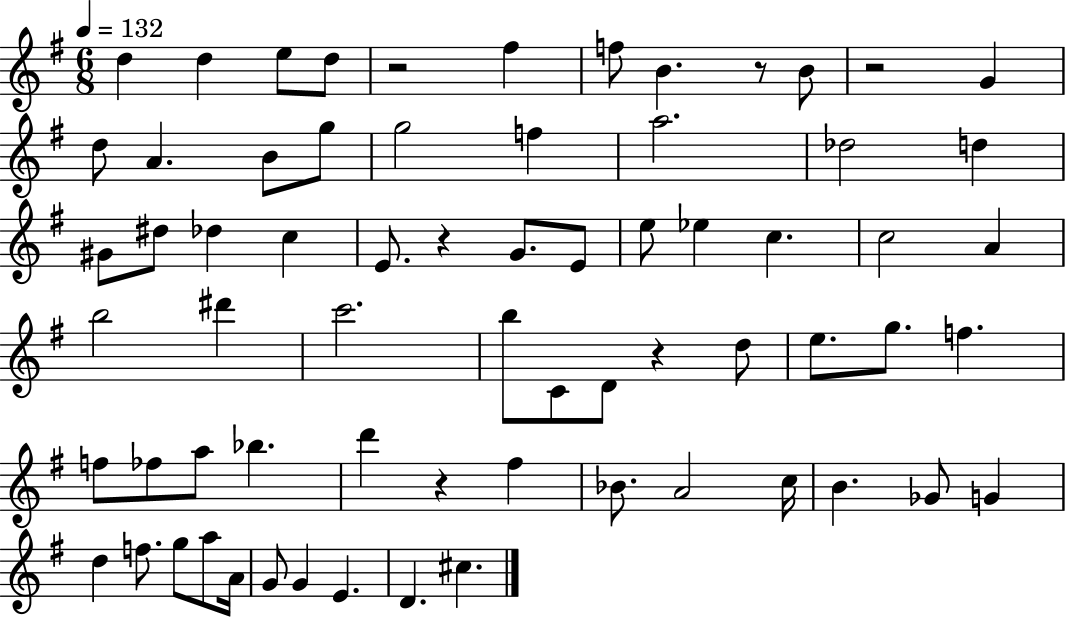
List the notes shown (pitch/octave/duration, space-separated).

D5/q D5/q E5/e D5/e R/h F#5/q F5/e B4/q. R/e B4/e R/h G4/q D5/e A4/q. B4/e G5/e G5/h F5/q A5/h. Db5/h D5/q G#4/e D#5/e Db5/q C5/q E4/e. R/q G4/e. E4/e E5/e Eb5/q C5/q. C5/h A4/q B5/h D#6/q C6/h. B5/e C4/e D4/e R/q D5/e E5/e. G5/e. F5/q. F5/e Fb5/e A5/e Bb5/q. D6/q R/q F#5/q Bb4/e. A4/h C5/s B4/q. Gb4/e G4/q D5/q F5/e. G5/e A5/e A4/s G4/e G4/q E4/q. D4/q. C#5/q.